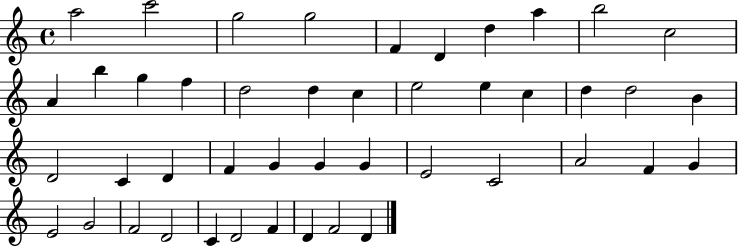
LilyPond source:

{
  \clef treble
  \time 4/4
  \defaultTimeSignature
  \key c \major
  a''2 c'''2 | g''2 g''2 | f'4 d'4 d''4 a''4 | b''2 c''2 | \break a'4 b''4 g''4 f''4 | d''2 d''4 c''4 | e''2 e''4 c''4 | d''4 d''2 b'4 | \break d'2 c'4 d'4 | f'4 g'4 g'4 g'4 | e'2 c'2 | a'2 f'4 g'4 | \break e'2 g'2 | f'2 d'2 | c'4 d'2 f'4 | d'4 f'2 d'4 | \break \bar "|."
}